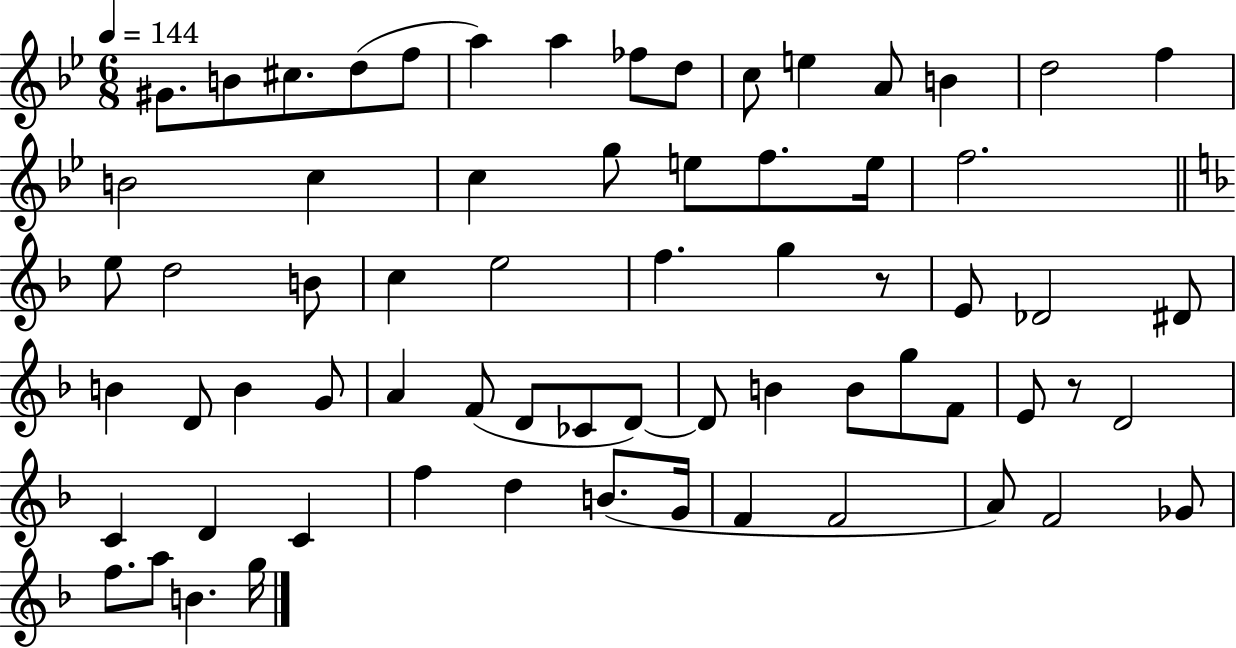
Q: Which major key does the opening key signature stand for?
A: Bb major